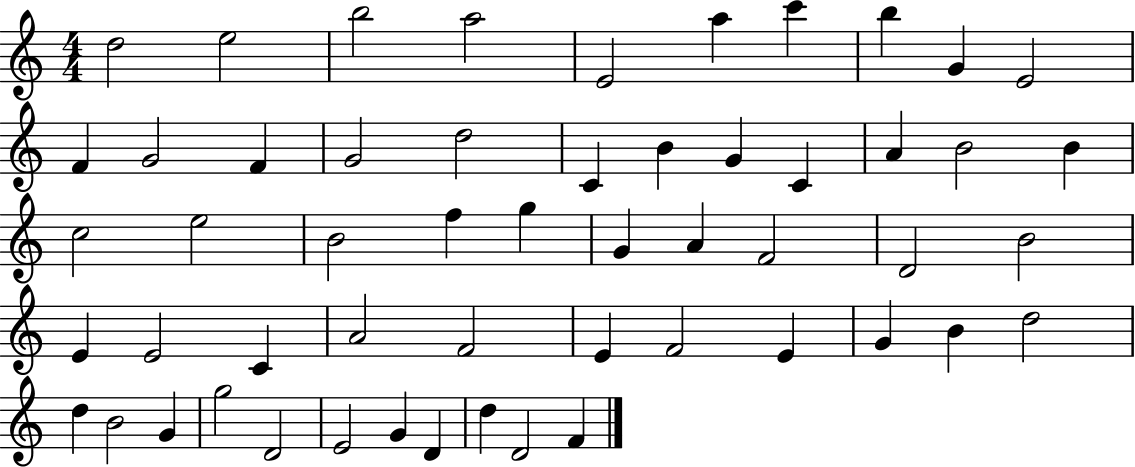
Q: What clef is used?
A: treble